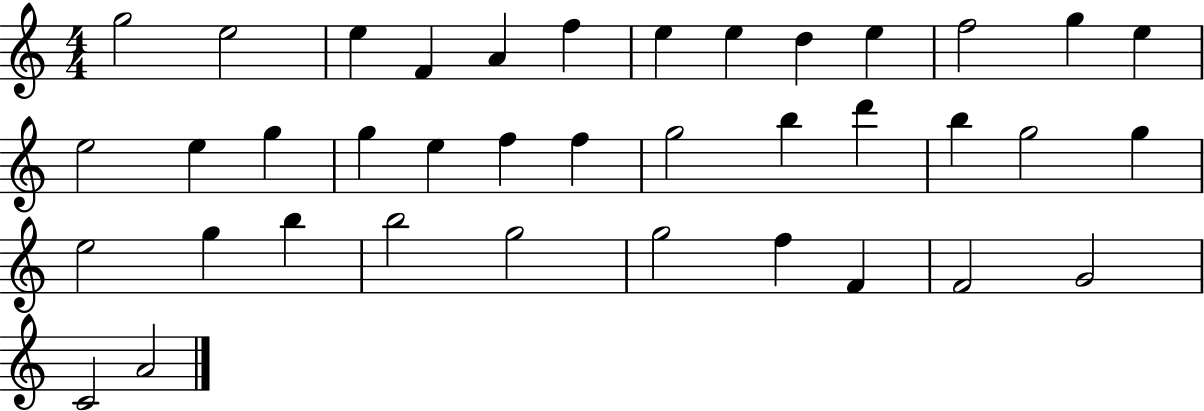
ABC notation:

X:1
T:
M:4/4
L:1/8
K:C
g4 e4 | e2 F2 A2 f2 | e2 e2 d2 e2 | f4 g2 e2 |
e4 e2 g2 | g2 e2 f2 f2 | g4 b2 d'2 | b2 g4 g2 |
e4 g2 b2 | b4 g4 | g4 f2 F2 | F4 G4 |
C4 A4 |]